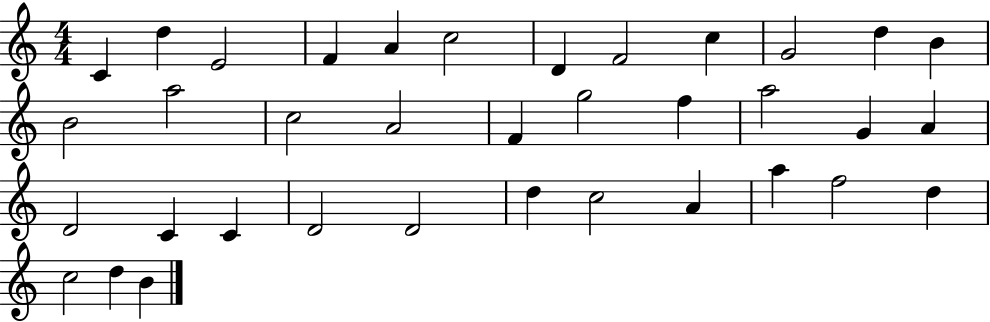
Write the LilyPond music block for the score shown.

{
  \clef treble
  \numericTimeSignature
  \time 4/4
  \key c \major
  c'4 d''4 e'2 | f'4 a'4 c''2 | d'4 f'2 c''4 | g'2 d''4 b'4 | \break b'2 a''2 | c''2 a'2 | f'4 g''2 f''4 | a''2 g'4 a'4 | \break d'2 c'4 c'4 | d'2 d'2 | d''4 c''2 a'4 | a''4 f''2 d''4 | \break c''2 d''4 b'4 | \bar "|."
}